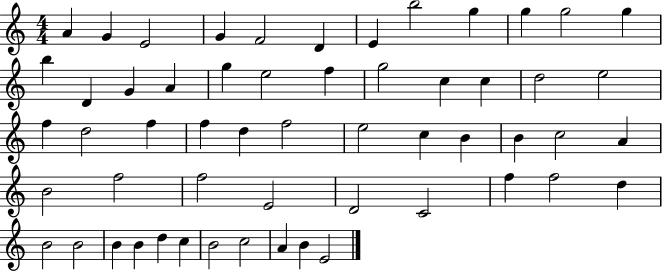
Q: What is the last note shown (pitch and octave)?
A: E4